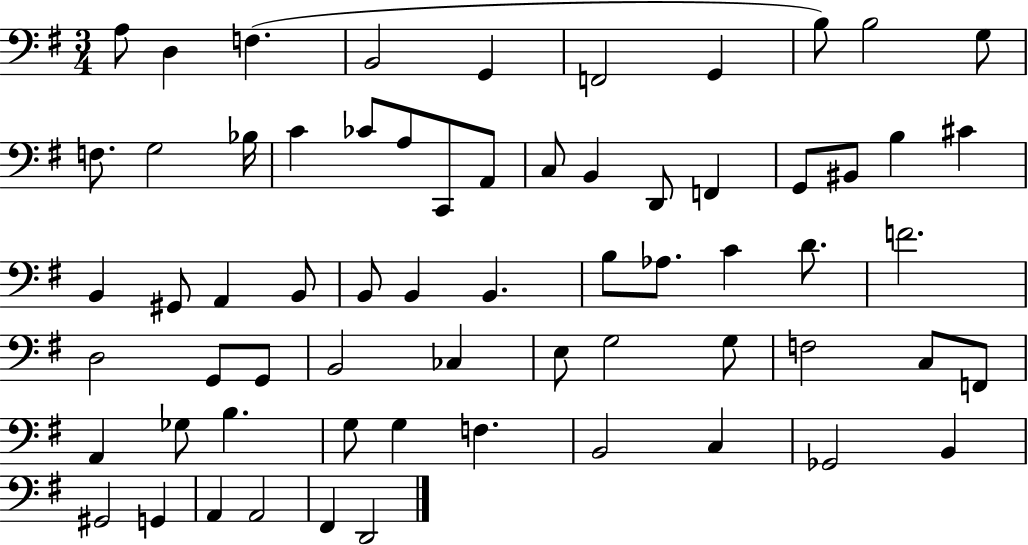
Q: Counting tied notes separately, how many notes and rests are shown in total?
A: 65